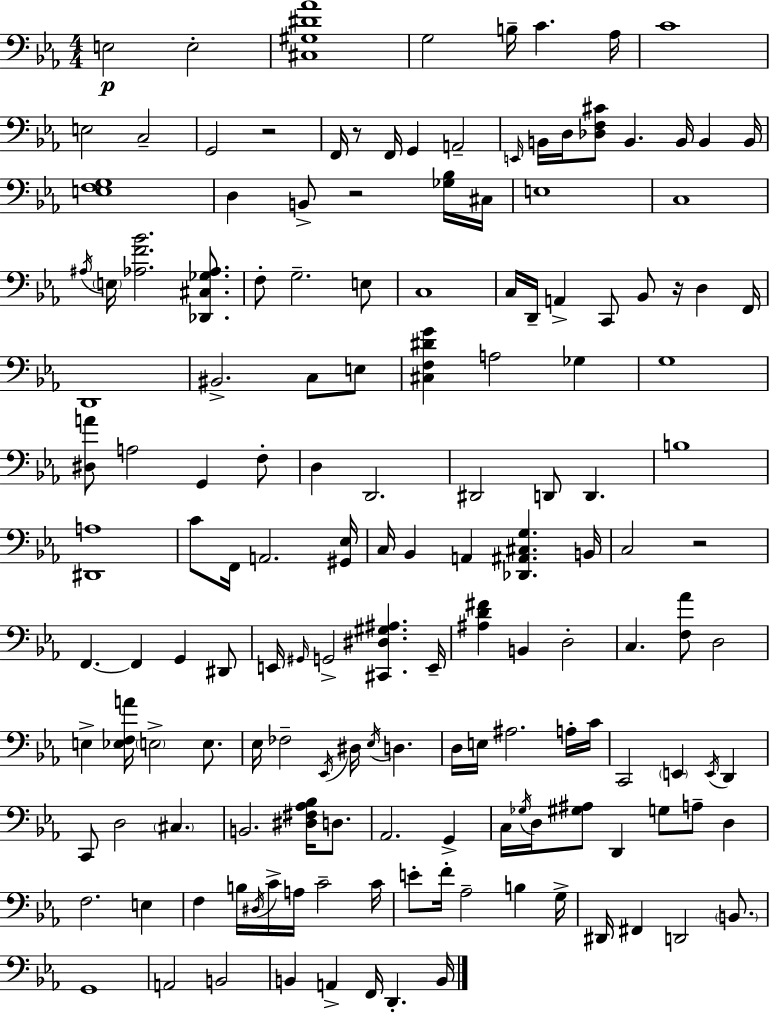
{
  \clef bass
  \numericTimeSignature
  \time 4/4
  \key c \minor
  e2\p e2-. | <cis gis dis' aes'>1 | g2 b16-- c'4. aes16 | c'1 | \break e2 c2-- | g,2 r2 | f,16 r8 f,16 g,4 a,2-- | \grace { e,16 } b,16 d16 <des f cis'>8 b,4. b,16 b,4 b,16 | \break <e f g>1 | d4 b,8-> r2 <ges bes>16 cis16 | e1 | c1 | \break \acciaccatura { ais16 } \parenthesize e16 <aes f' bes'>2. <des, cis ges aes>8. | f8-. g2.-- e8 | c1 | c16 d,16-- a,4-> c,8 bes,8 r16 d4 f,16 | \break d,1 | bis,2.-> c8 e8 | <cis f dis' g'>4 a2 ges4 | g1 | \break <dis a'>8 a2 g,4 f8-. | d4 d,2. | dis,2 d,8 d,4. | b1 | \break <dis, a>1 | c'8 f,16 a,2. <gis, ees>16 | c16 bes,4 a,4 <des, ais, cis g>4. b,16 | c2 r2 | \break f,4.~ f,4 g,4 dis,8 | e,16 \grace { gis,16 } g,2-> <cis, dis gis ais>4. e,16-- | <ais d' fis'>4 b,4 d2-. | c4. <f aes'>8 d2 | \break e4-> <ees f a'>16 \parenthesize e2-> e8. | ees16 fes2-- \acciaccatura { ees,16 } dis16 \acciaccatura { ees16 } d4. | d16 e16 ais2. a16-. c'16 | c,2 \parenthesize e,4 \acciaccatura { e,16 } d,4 | \break c,8 d2 \parenthesize cis4. | b,2. <dis fis aes bes>16 d8. | aes,2. g,4-> | c16 \acciaccatura { ges16 } d16 <gis ais>8 d,4 g8 a8-- d4 | \break f2. e4 | f4 b16 \acciaccatura { dis16 } c'16-> a16 c'2-- c'16 | e'8-. f'16-. aes2-- b4 g16-> | dis,16 fis,4 d,2 \parenthesize b,8. | \break g,1 | a,2 b,2 | b,4 a,4-> f,16 d,4.-. b,16 | \bar "|."
}